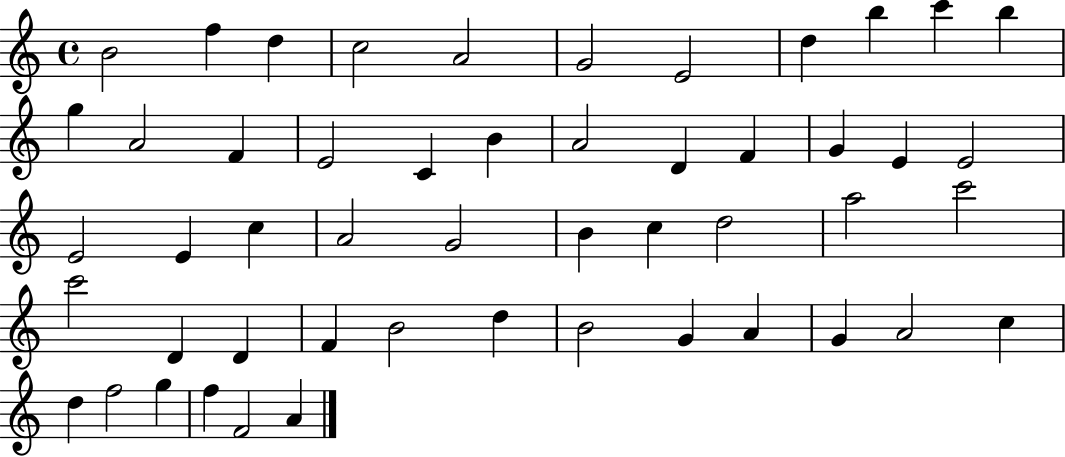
B4/h F5/q D5/q C5/h A4/h G4/h E4/h D5/q B5/q C6/q B5/q G5/q A4/h F4/q E4/h C4/q B4/q A4/h D4/q F4/q G4/q E4/q E4/h E4/h E4/q C5/q A4/h G4/h B4/q C5/q D5/h A5/h C6/h C6/h D4/q D4/q F4/q B4/h D5/q B4/h G4/q A4/q G4/q A4/h C5/q D5/q F5/h G5/q F5/q F4/h A4/q